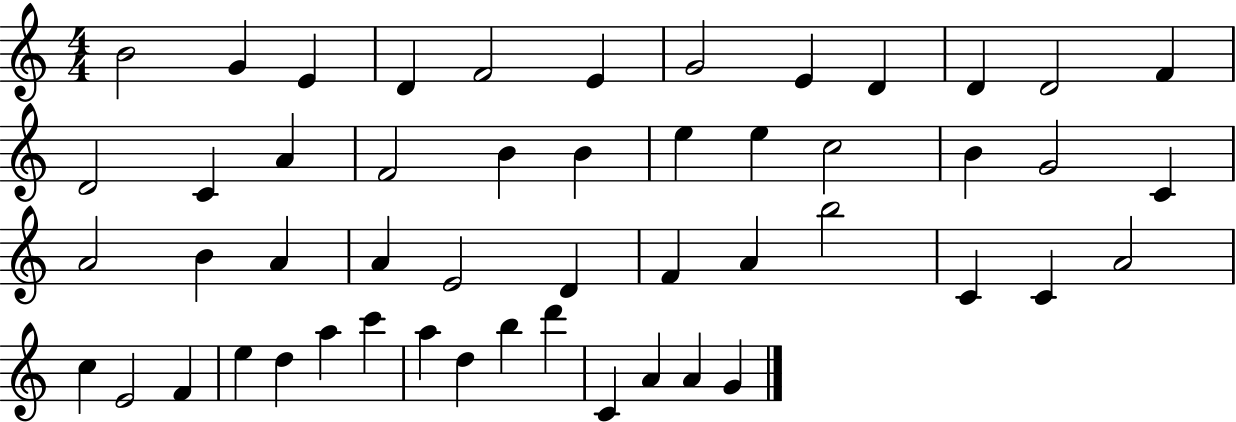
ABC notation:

X:1
T:
M:4/4
L:1/8
K:C
B4 G2 E2 | D2 F4 E2 | G4 E2 D2 | D2 D4 F2 |
D4 C2 A2 | F4 B2 B2 | e2 e2 c4 | B2 G4 C2 |
A4 B2 A2 | A2 E4 D2 | F2 A2 b4 | C2 C2 A4 |
c2 E4 F2 | e2 d2 a2 c'2 | a2 d2 b2 d'2 | C2 A2 A2 G2 |]